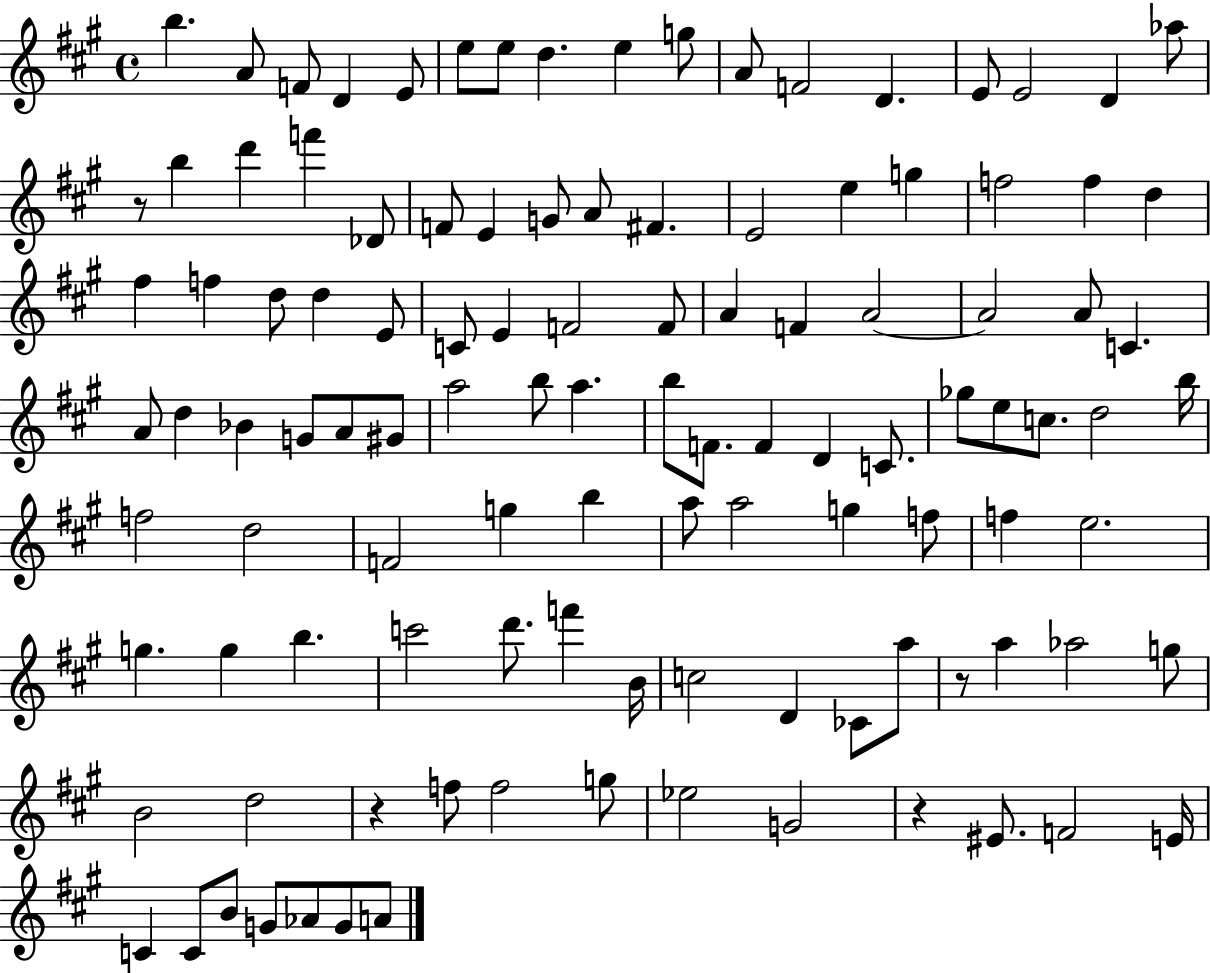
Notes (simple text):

B5/q. A4/e F4/e D4/q E4/e E5/e E5/e D5/q. E5/q G5/e A4/e F4/h D4/q. E4/e E4/h D4/q Ab5/e R/e B5/q D6/q F6/q Db4/e F4/e E4/q G4/e A4/e F#4/q. E4/h E5/q G5/q F5/h F5/q D5/q F#5/q F5/q D5/e D5/q E4/e C4/e E4/q F4/h F4/e A4/q F4/q A4/h A4/h A4/e C4/q. A4/e D5/q Bb4/q G4/e A4/e G#4/e A5/h B5/e A5/q. B5/e F4/e. F4/q D4/q C4/e. Gb5/e E5/e C5/e. D5/h B5/s F5/h D5/h F4/h G5/q B5/q A5/e A5/h G5/q F5/e F5/q E5/h. G5/q. G5/q B5/q. C6/h D6/e. F6/q B4/s C5/h D4/q Cb4/e A5/e R/e A5/q Ab5/h G5/e B4/h D5/h R/q F5/e F5/h G5/e Eb5/h G4/h R/q E#4/e. F4/h E4/s C4/q C4/e B4/e G4/e Ab4/e G4/e A4/e